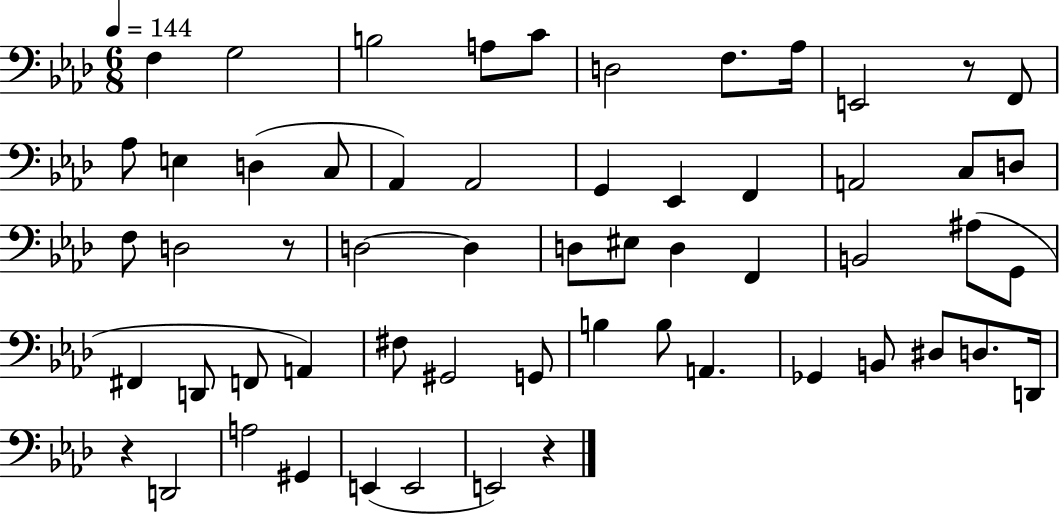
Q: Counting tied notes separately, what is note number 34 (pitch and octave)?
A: F#2